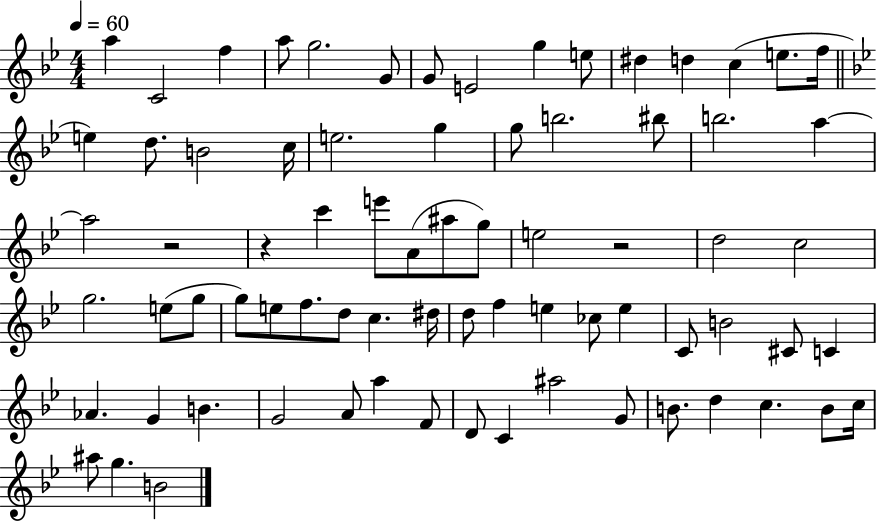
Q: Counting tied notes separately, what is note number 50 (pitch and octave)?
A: C4